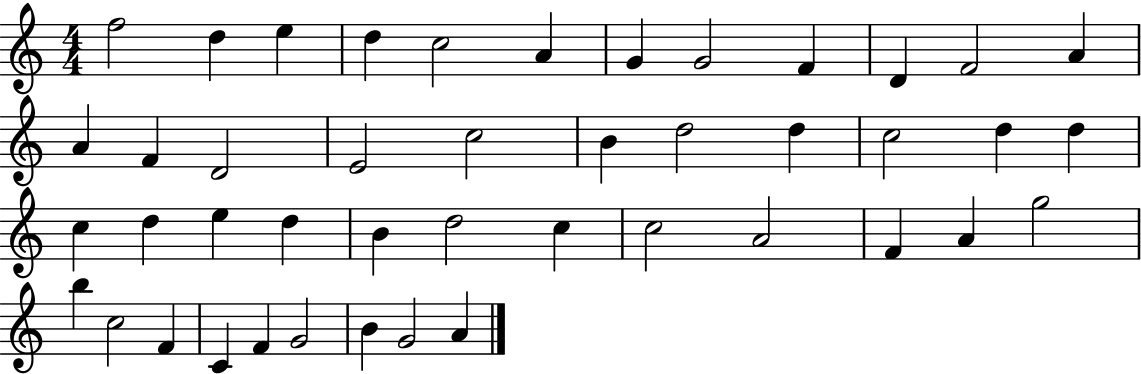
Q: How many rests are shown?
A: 0